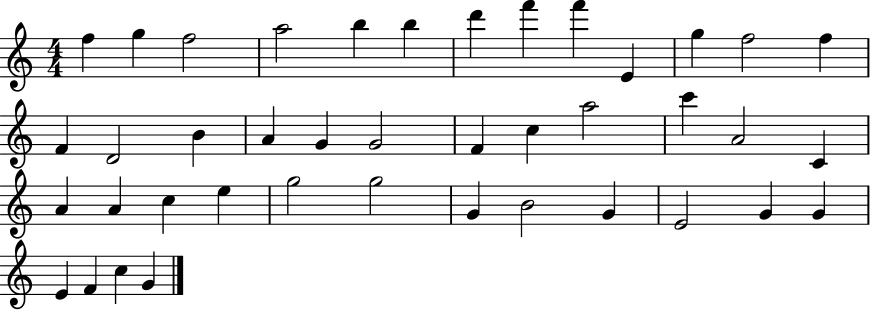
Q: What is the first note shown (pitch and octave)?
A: F5